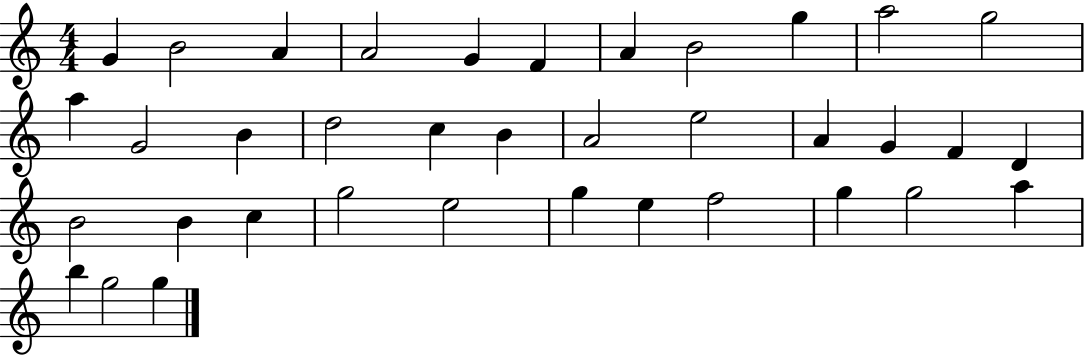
G4/q B4/h A4/q A4/h G4/q F4/q A4/q B4/h G5/q A5/h G5/h A5/q G4/h B4/q D5/h C5/q B4/q A4/h E5/h A4/q G4/q F4/q D4/q B4/h B4/q C5/q G5/h E5/h G5/q E5/q F5/h G5/q G5/h A5/q B5/q G5/h G5/q